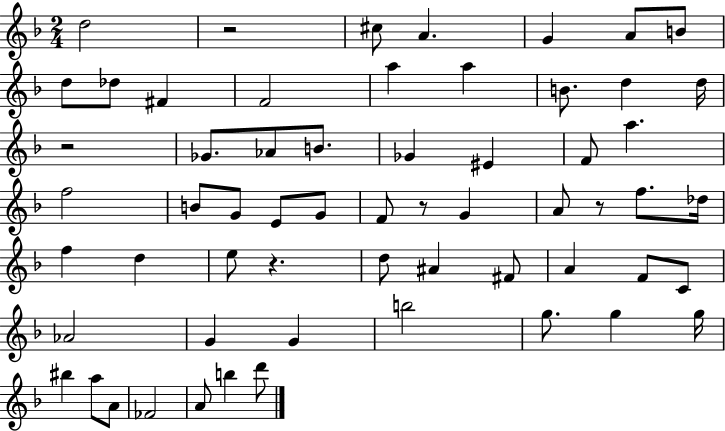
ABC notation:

X:1
T:
M:2/4
L:1/8
K:F
d4 | z4 | ^c A3 | G2 A =B |
d _d ^F2 | F4 | a2 a2 | =B3/2 d2 d/2 |
z4 | _G3/2 _A =B3/2 | _G2 ^E2 | F a3 |
f4 | =B G E G | F z G2 | A z f3/2 _d/2 |
f2 d2 | e z3 | d ^A2 ^F | A2 F C |
_A4 | G2 G2 | =b4 | g3/2 g2 g/2 |
^b2 a A | _F4 | A =b2 d' |]